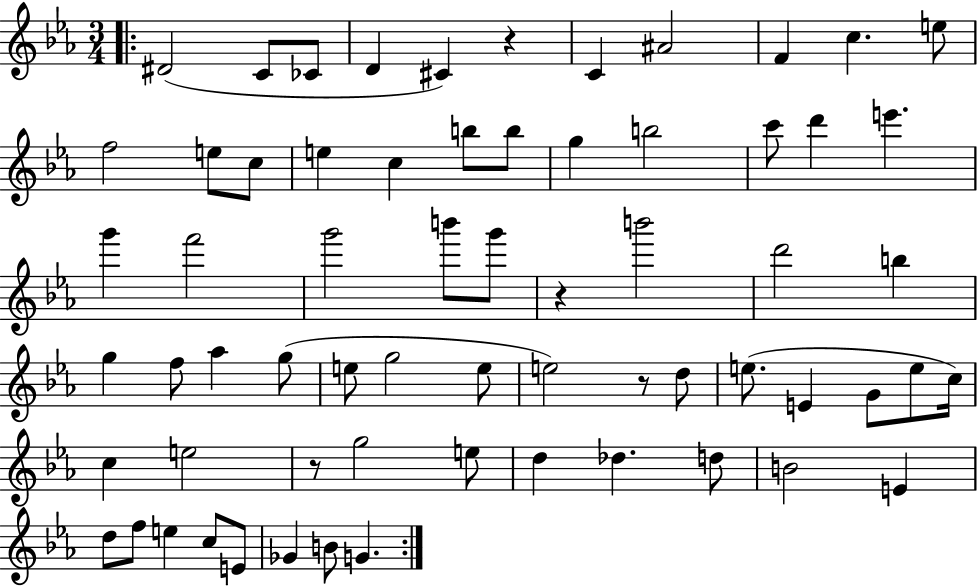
{
  \clef treble
  \numericTimeSignature
  \time 3/4
  \key ees \major
  \repeat volta 2 { \bar ".|:" dis'2( c'8 ces'8 | d'4 cis'4) r4 | c'4 ais'2 | f'4 c''4. e''8 | \break f''2 e''8 c''8 | e''4 c''4 b''8 b''8 | g''4 b''2 | c'''8 d'''4 e'''4. | \break g'''4 f'''2 | g'''2 b'''8 g'''8 | r4 b'''2 | d'''2 b''4 | \break g''4 f''8 aes''4 g''8( | e''8 g''2 e''8 | e''2) r8 d''8 | e''8.( e'4 g'8 e''8 c''16) | \break c''4 e''2 | r8 g''2 e''8 | d''4 des''4. d''8 | b'2 e'4 | \break d''8 f''8 e''4 c''8 e'8 | ges'4 b'8 g'4. | }
}